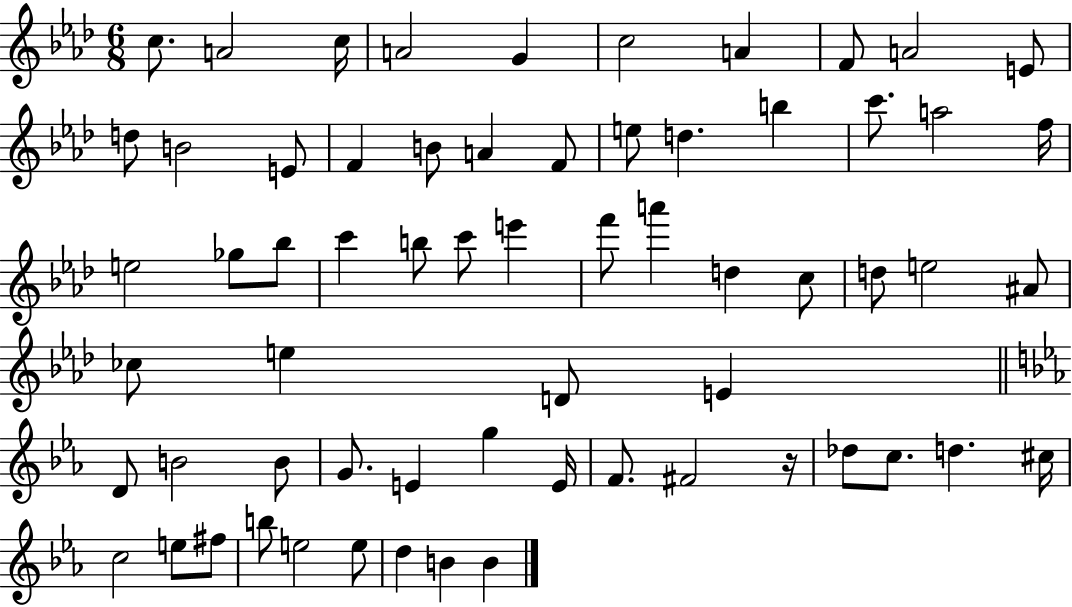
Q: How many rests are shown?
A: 1